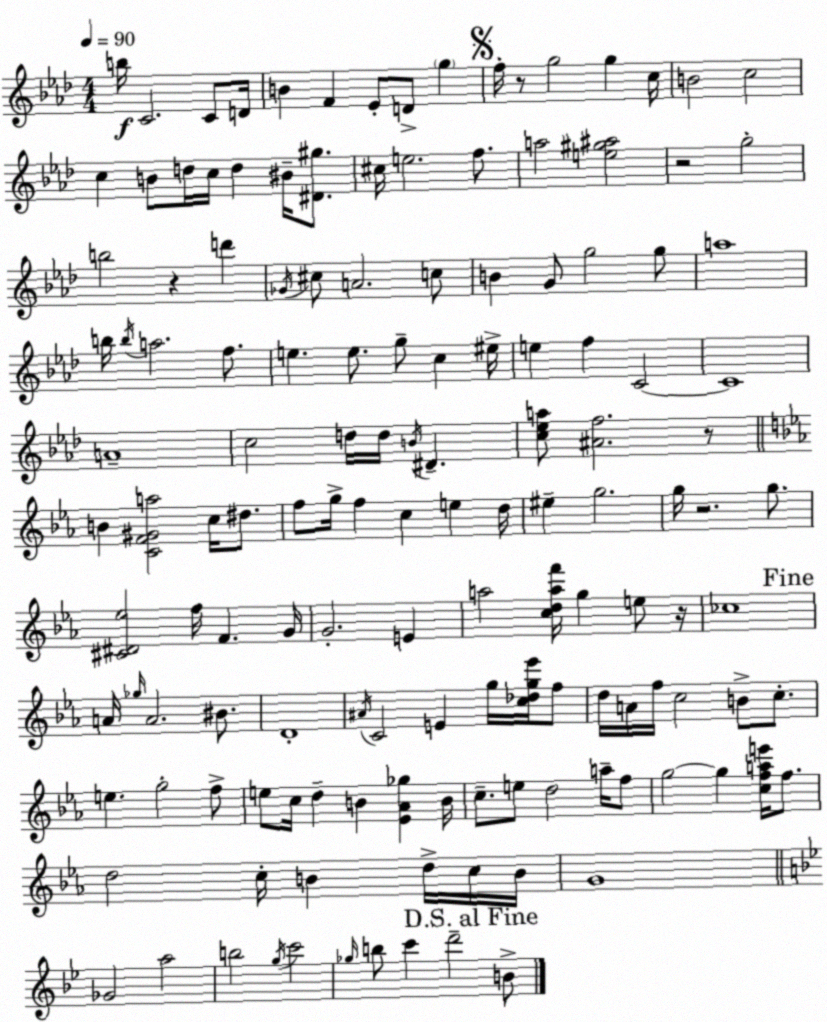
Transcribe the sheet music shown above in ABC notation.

X:1
T:
M:4/4
L:1/8
Q:1/4=90
K:Fm
!f!=b/2 C6 C =D/2 | =B2 F2 .E !accent!=D g2 !segno!| .f/2 z g4 g2 c/2 | =B4 c4 |
c2 =B =d/2 c/2 =d2 !tenuto!^B/2 [^D^g]3/2 | ^c/2 =e6 f3/2 | =a4 [=e^g^a]4 | z4 .g4 |
=b4 z2 =d'2 | {/_G/2} ^c =A6 =c | =B2 G g4 g | =a8 |
=b/2 {/=b/2} =a6 f3/2 | =e3 =e3/2 !tenuto!g c2 !accent!^e/2 | =e2 f2 C4- | C8 |
!tenuto!=A8 | c4 =d/2 =d/2 {/=B/2} !tenuto!^D3 | [ce=a] [^Af]6 z ||
K:Eb
=B2 [CF^G=a]4 c/2 ^d3/2 | f !accent!g/2 f2 c2 =e2 d/2 | !tenuto!^e2 g6 | g/2 z6 g3/2 |
[^C^De]4 f/2 F3 G/2 | .G6 =E2 | =a4 [cd=af']/2 g2 =e z/2 | _c8 "^Fine"|
=A/2 {_g/2} =A6 ^B3/2 | .D8 | {/^A/2} C4 =E2 g/2 [c_dg_e']/2 f | d/2 =A/2 f/2 c4 !accent!=B .c3/2 |
=e3 .g4 !accent!f | =e c/2 !tenuto!d2 =B2 [_EA_g]2 =B/2 | !tenuto!c3/2 =e d4 !tenuto!=a/2 f | g4- g2 [cf=a=e']/2 f3/2 |
d4 .c/2 =B2 !accent!d/2 c/2 =B/2 | G8 ||
K:Gm
_G4 a4 | =b4 {/g/2} c'4 | {_g/2} =b c'2 !tenuto!d'4 !accent!=B "^D.S. al Fine"|]